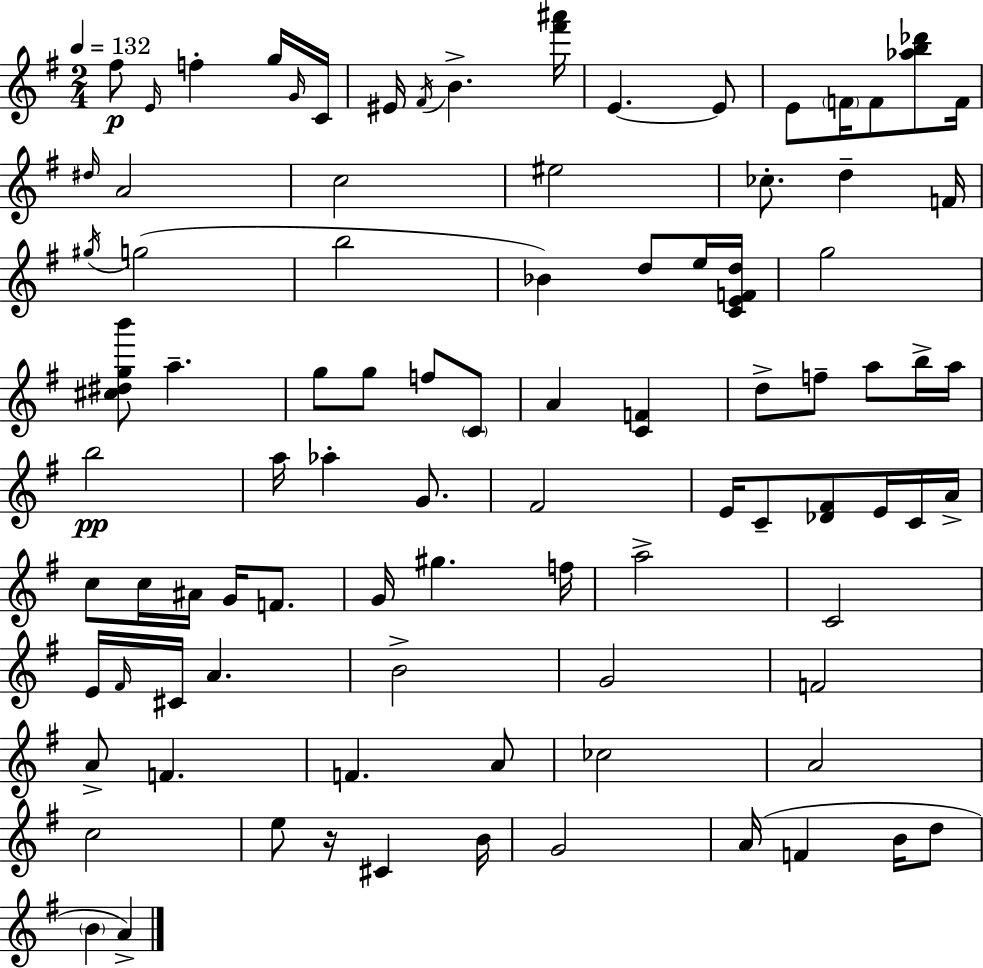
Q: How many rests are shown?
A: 1